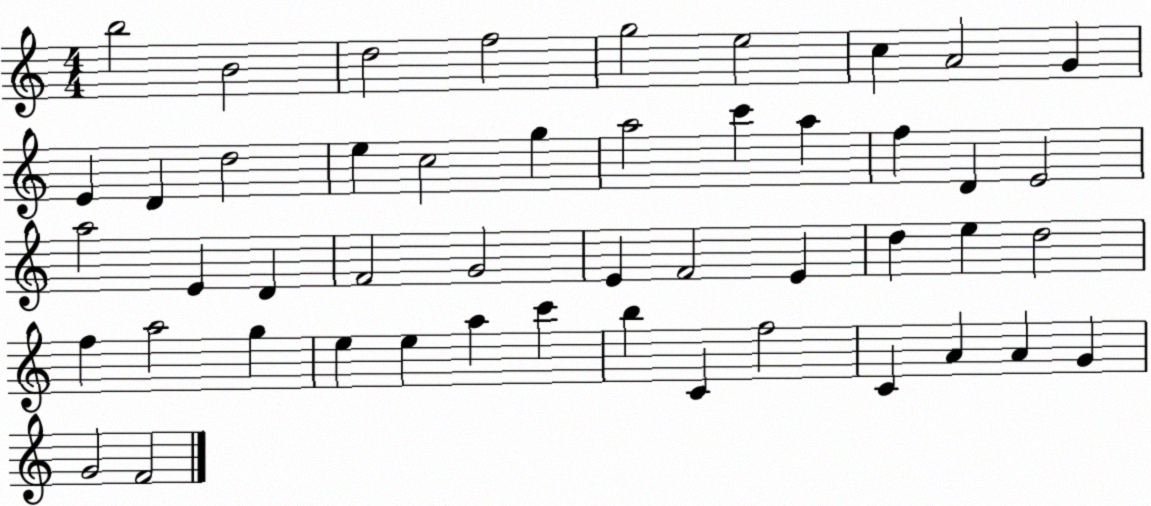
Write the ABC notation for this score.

X:1
T:
M:4/4
L:1/8
K:C
b4 B4 | d4 f4 | g4 e4 | c2 A4 G2 |
E2 D2 d4 | e2 c4 g2 | a4 c'2 a2 | f2 D2 E4 |
a4 E2 D2 | F4 G4 | E2 F4 E2 | d2 e2 d4 |
f2 a4 g2 | e2 e2 a2 c'2 | b2 C2 f4 | C2 A2 A2 G2 |
G4 F4 |]